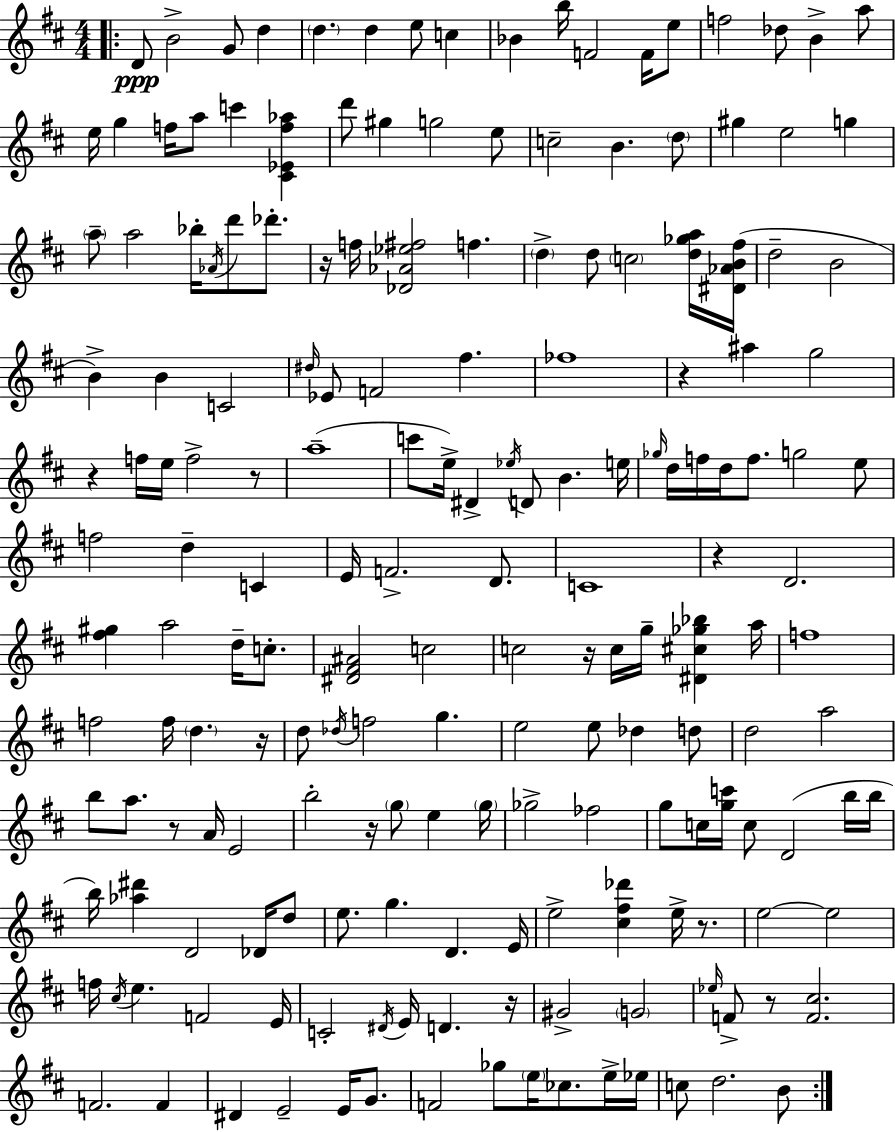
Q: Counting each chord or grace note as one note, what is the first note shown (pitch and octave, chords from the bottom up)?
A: D4